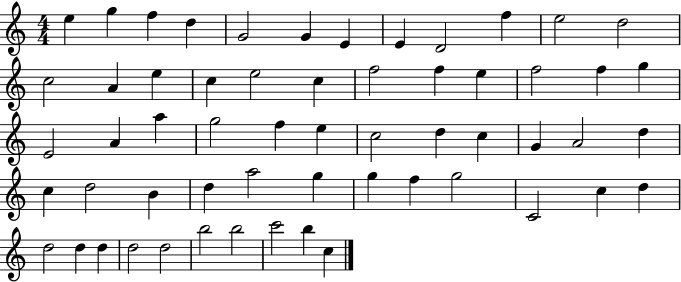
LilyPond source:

{
  \clef treble
  \numericTimeSignature
  \time 4/4
  \key c \major
  e''4 g''4 f''4 d''4 | g'2 g'4 e'4 | e'4 d'2 f''4 | e''2 d''2 | \break c''2 a'4 e''4 | c''4 e''2 c''4 | f''2 f''4 e''4 | f''2 f''4 g''4 | \break e'2 a'4 a''4 | g''2 f''4 e''4 | c''2 d''4 c''4 | g'4 a'2 d''4 | \break c''4 d''2 b'4 | d''4 a''2 g''4 | g''4 f''4 g''2 | c'2 c''4 d''4 | \break d''2 d''4 d''4 | d''2 d''2 | b''2 b''2 | c'''2 b''4 c''4 | \break \bar "|."
}